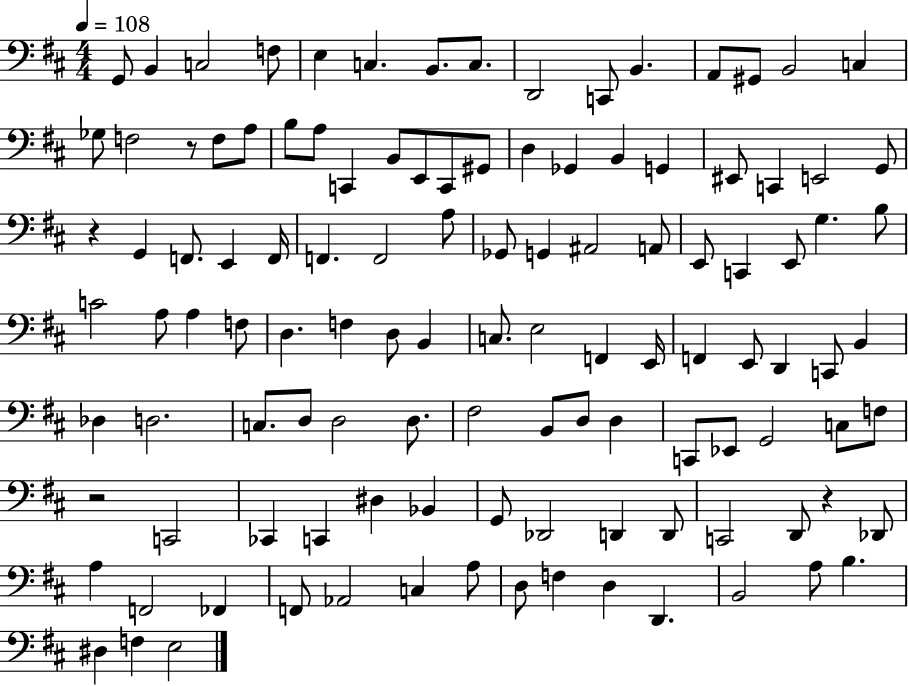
G2/e B2/q C3/h F3/e E3/q C3/q. B2/e. C3/e. D2/h C2/e B2/q. A2/e G#2/e B2/h C3/q Gb3/e F3/h R/e F3/e A3/e B3/e A3/e C2/q B2/e E2/e C2/e G#2/e D3/q Gb2/q B2/q G2/q E#2/e C2/q E2/h G2/e R/q G2/q F2/e. E2/q F2/s F2/q. F2/h A3/e Gb2/e G2/q A#2/h A2/e E2/e C2/q E2/e G3/q. B3/e C4/h A3/e A3/q F3/e D3/q. F3/q D3/e B2/q C3/e. E3/h F2/q E2/s F2/q E2/e D2/q C2/e B2/q Db3/q D3/h. C3/e. D3/e D3/h D3/e. F#3/h B2/e D3/e D3/q C2/e Eb2/e G2/h C3/e F3/e R/h C2/h Cb2/q C2/q D#3/q Bb2/q G2/e Db2/h D2/q D2/e C2/h D2/e R/q Db2/e A3/q F2/h Fb2/q F2/e Ab2/h C3/q A3/e D3/e F3/q D3/q D2/q. B2/h A3/e B3/q. D#3/q F3/q E3/h